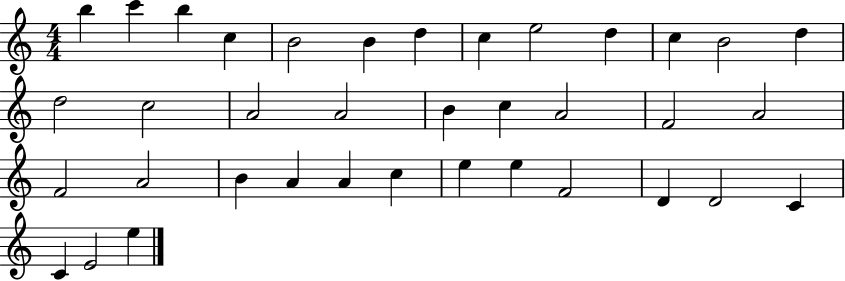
X:1
T:
M:4/4
L:1/8
K:C
b2 c'2 b2 c2 | B4 B2 d2 | c2 e4 d2 | c2 B4 d2 |
d4 c4 | A4 A4 | B2 c2 A4 | F4 A4 |
F4 A4 | B2 A2 A2 c2 | e2 e2 F4 | D2 D4 C2 |
C2 E4 e2 |]